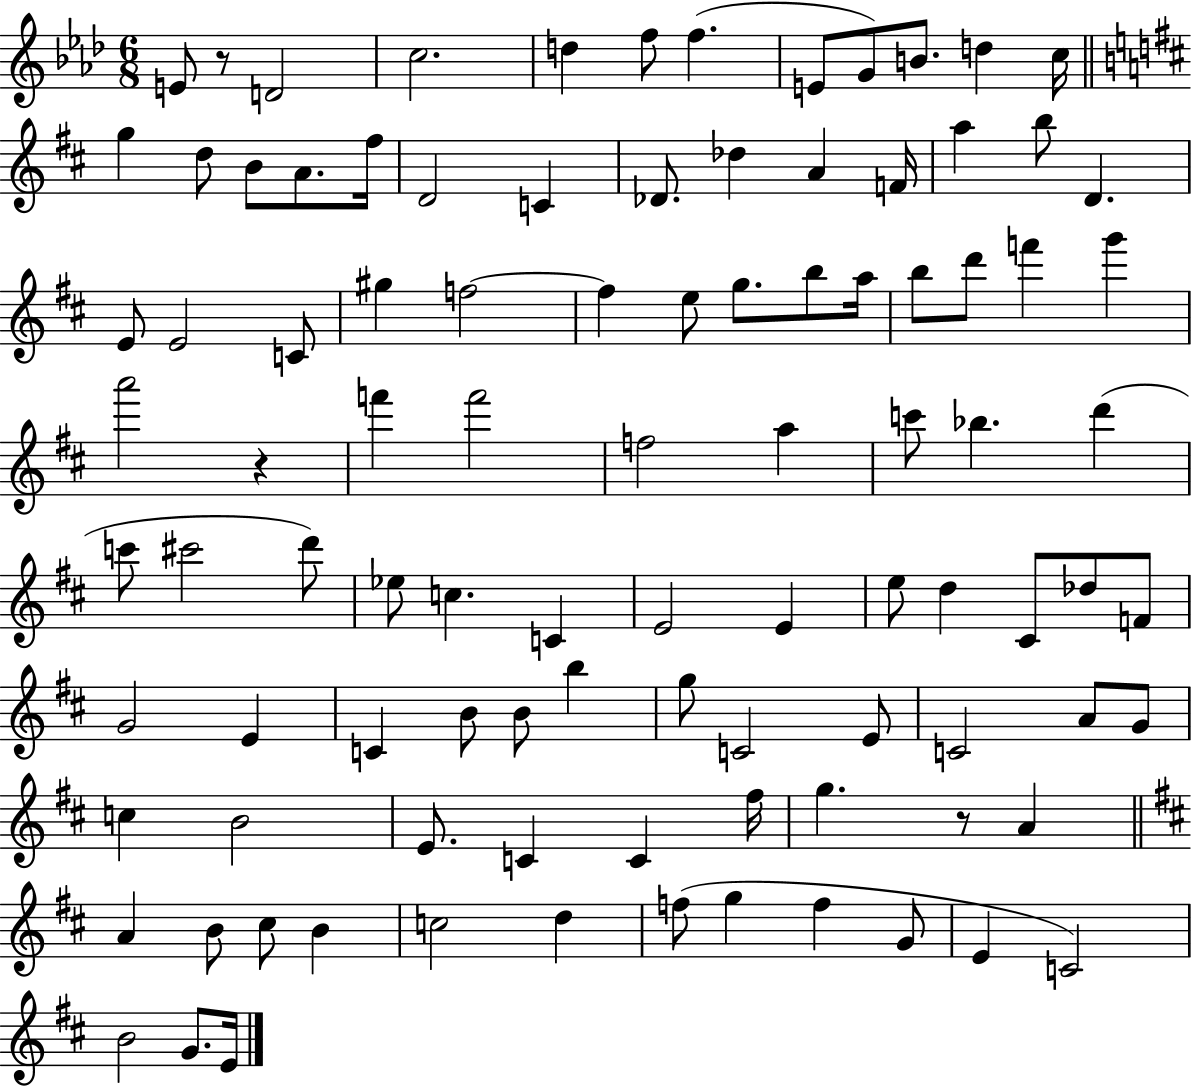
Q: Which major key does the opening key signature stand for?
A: Ab major